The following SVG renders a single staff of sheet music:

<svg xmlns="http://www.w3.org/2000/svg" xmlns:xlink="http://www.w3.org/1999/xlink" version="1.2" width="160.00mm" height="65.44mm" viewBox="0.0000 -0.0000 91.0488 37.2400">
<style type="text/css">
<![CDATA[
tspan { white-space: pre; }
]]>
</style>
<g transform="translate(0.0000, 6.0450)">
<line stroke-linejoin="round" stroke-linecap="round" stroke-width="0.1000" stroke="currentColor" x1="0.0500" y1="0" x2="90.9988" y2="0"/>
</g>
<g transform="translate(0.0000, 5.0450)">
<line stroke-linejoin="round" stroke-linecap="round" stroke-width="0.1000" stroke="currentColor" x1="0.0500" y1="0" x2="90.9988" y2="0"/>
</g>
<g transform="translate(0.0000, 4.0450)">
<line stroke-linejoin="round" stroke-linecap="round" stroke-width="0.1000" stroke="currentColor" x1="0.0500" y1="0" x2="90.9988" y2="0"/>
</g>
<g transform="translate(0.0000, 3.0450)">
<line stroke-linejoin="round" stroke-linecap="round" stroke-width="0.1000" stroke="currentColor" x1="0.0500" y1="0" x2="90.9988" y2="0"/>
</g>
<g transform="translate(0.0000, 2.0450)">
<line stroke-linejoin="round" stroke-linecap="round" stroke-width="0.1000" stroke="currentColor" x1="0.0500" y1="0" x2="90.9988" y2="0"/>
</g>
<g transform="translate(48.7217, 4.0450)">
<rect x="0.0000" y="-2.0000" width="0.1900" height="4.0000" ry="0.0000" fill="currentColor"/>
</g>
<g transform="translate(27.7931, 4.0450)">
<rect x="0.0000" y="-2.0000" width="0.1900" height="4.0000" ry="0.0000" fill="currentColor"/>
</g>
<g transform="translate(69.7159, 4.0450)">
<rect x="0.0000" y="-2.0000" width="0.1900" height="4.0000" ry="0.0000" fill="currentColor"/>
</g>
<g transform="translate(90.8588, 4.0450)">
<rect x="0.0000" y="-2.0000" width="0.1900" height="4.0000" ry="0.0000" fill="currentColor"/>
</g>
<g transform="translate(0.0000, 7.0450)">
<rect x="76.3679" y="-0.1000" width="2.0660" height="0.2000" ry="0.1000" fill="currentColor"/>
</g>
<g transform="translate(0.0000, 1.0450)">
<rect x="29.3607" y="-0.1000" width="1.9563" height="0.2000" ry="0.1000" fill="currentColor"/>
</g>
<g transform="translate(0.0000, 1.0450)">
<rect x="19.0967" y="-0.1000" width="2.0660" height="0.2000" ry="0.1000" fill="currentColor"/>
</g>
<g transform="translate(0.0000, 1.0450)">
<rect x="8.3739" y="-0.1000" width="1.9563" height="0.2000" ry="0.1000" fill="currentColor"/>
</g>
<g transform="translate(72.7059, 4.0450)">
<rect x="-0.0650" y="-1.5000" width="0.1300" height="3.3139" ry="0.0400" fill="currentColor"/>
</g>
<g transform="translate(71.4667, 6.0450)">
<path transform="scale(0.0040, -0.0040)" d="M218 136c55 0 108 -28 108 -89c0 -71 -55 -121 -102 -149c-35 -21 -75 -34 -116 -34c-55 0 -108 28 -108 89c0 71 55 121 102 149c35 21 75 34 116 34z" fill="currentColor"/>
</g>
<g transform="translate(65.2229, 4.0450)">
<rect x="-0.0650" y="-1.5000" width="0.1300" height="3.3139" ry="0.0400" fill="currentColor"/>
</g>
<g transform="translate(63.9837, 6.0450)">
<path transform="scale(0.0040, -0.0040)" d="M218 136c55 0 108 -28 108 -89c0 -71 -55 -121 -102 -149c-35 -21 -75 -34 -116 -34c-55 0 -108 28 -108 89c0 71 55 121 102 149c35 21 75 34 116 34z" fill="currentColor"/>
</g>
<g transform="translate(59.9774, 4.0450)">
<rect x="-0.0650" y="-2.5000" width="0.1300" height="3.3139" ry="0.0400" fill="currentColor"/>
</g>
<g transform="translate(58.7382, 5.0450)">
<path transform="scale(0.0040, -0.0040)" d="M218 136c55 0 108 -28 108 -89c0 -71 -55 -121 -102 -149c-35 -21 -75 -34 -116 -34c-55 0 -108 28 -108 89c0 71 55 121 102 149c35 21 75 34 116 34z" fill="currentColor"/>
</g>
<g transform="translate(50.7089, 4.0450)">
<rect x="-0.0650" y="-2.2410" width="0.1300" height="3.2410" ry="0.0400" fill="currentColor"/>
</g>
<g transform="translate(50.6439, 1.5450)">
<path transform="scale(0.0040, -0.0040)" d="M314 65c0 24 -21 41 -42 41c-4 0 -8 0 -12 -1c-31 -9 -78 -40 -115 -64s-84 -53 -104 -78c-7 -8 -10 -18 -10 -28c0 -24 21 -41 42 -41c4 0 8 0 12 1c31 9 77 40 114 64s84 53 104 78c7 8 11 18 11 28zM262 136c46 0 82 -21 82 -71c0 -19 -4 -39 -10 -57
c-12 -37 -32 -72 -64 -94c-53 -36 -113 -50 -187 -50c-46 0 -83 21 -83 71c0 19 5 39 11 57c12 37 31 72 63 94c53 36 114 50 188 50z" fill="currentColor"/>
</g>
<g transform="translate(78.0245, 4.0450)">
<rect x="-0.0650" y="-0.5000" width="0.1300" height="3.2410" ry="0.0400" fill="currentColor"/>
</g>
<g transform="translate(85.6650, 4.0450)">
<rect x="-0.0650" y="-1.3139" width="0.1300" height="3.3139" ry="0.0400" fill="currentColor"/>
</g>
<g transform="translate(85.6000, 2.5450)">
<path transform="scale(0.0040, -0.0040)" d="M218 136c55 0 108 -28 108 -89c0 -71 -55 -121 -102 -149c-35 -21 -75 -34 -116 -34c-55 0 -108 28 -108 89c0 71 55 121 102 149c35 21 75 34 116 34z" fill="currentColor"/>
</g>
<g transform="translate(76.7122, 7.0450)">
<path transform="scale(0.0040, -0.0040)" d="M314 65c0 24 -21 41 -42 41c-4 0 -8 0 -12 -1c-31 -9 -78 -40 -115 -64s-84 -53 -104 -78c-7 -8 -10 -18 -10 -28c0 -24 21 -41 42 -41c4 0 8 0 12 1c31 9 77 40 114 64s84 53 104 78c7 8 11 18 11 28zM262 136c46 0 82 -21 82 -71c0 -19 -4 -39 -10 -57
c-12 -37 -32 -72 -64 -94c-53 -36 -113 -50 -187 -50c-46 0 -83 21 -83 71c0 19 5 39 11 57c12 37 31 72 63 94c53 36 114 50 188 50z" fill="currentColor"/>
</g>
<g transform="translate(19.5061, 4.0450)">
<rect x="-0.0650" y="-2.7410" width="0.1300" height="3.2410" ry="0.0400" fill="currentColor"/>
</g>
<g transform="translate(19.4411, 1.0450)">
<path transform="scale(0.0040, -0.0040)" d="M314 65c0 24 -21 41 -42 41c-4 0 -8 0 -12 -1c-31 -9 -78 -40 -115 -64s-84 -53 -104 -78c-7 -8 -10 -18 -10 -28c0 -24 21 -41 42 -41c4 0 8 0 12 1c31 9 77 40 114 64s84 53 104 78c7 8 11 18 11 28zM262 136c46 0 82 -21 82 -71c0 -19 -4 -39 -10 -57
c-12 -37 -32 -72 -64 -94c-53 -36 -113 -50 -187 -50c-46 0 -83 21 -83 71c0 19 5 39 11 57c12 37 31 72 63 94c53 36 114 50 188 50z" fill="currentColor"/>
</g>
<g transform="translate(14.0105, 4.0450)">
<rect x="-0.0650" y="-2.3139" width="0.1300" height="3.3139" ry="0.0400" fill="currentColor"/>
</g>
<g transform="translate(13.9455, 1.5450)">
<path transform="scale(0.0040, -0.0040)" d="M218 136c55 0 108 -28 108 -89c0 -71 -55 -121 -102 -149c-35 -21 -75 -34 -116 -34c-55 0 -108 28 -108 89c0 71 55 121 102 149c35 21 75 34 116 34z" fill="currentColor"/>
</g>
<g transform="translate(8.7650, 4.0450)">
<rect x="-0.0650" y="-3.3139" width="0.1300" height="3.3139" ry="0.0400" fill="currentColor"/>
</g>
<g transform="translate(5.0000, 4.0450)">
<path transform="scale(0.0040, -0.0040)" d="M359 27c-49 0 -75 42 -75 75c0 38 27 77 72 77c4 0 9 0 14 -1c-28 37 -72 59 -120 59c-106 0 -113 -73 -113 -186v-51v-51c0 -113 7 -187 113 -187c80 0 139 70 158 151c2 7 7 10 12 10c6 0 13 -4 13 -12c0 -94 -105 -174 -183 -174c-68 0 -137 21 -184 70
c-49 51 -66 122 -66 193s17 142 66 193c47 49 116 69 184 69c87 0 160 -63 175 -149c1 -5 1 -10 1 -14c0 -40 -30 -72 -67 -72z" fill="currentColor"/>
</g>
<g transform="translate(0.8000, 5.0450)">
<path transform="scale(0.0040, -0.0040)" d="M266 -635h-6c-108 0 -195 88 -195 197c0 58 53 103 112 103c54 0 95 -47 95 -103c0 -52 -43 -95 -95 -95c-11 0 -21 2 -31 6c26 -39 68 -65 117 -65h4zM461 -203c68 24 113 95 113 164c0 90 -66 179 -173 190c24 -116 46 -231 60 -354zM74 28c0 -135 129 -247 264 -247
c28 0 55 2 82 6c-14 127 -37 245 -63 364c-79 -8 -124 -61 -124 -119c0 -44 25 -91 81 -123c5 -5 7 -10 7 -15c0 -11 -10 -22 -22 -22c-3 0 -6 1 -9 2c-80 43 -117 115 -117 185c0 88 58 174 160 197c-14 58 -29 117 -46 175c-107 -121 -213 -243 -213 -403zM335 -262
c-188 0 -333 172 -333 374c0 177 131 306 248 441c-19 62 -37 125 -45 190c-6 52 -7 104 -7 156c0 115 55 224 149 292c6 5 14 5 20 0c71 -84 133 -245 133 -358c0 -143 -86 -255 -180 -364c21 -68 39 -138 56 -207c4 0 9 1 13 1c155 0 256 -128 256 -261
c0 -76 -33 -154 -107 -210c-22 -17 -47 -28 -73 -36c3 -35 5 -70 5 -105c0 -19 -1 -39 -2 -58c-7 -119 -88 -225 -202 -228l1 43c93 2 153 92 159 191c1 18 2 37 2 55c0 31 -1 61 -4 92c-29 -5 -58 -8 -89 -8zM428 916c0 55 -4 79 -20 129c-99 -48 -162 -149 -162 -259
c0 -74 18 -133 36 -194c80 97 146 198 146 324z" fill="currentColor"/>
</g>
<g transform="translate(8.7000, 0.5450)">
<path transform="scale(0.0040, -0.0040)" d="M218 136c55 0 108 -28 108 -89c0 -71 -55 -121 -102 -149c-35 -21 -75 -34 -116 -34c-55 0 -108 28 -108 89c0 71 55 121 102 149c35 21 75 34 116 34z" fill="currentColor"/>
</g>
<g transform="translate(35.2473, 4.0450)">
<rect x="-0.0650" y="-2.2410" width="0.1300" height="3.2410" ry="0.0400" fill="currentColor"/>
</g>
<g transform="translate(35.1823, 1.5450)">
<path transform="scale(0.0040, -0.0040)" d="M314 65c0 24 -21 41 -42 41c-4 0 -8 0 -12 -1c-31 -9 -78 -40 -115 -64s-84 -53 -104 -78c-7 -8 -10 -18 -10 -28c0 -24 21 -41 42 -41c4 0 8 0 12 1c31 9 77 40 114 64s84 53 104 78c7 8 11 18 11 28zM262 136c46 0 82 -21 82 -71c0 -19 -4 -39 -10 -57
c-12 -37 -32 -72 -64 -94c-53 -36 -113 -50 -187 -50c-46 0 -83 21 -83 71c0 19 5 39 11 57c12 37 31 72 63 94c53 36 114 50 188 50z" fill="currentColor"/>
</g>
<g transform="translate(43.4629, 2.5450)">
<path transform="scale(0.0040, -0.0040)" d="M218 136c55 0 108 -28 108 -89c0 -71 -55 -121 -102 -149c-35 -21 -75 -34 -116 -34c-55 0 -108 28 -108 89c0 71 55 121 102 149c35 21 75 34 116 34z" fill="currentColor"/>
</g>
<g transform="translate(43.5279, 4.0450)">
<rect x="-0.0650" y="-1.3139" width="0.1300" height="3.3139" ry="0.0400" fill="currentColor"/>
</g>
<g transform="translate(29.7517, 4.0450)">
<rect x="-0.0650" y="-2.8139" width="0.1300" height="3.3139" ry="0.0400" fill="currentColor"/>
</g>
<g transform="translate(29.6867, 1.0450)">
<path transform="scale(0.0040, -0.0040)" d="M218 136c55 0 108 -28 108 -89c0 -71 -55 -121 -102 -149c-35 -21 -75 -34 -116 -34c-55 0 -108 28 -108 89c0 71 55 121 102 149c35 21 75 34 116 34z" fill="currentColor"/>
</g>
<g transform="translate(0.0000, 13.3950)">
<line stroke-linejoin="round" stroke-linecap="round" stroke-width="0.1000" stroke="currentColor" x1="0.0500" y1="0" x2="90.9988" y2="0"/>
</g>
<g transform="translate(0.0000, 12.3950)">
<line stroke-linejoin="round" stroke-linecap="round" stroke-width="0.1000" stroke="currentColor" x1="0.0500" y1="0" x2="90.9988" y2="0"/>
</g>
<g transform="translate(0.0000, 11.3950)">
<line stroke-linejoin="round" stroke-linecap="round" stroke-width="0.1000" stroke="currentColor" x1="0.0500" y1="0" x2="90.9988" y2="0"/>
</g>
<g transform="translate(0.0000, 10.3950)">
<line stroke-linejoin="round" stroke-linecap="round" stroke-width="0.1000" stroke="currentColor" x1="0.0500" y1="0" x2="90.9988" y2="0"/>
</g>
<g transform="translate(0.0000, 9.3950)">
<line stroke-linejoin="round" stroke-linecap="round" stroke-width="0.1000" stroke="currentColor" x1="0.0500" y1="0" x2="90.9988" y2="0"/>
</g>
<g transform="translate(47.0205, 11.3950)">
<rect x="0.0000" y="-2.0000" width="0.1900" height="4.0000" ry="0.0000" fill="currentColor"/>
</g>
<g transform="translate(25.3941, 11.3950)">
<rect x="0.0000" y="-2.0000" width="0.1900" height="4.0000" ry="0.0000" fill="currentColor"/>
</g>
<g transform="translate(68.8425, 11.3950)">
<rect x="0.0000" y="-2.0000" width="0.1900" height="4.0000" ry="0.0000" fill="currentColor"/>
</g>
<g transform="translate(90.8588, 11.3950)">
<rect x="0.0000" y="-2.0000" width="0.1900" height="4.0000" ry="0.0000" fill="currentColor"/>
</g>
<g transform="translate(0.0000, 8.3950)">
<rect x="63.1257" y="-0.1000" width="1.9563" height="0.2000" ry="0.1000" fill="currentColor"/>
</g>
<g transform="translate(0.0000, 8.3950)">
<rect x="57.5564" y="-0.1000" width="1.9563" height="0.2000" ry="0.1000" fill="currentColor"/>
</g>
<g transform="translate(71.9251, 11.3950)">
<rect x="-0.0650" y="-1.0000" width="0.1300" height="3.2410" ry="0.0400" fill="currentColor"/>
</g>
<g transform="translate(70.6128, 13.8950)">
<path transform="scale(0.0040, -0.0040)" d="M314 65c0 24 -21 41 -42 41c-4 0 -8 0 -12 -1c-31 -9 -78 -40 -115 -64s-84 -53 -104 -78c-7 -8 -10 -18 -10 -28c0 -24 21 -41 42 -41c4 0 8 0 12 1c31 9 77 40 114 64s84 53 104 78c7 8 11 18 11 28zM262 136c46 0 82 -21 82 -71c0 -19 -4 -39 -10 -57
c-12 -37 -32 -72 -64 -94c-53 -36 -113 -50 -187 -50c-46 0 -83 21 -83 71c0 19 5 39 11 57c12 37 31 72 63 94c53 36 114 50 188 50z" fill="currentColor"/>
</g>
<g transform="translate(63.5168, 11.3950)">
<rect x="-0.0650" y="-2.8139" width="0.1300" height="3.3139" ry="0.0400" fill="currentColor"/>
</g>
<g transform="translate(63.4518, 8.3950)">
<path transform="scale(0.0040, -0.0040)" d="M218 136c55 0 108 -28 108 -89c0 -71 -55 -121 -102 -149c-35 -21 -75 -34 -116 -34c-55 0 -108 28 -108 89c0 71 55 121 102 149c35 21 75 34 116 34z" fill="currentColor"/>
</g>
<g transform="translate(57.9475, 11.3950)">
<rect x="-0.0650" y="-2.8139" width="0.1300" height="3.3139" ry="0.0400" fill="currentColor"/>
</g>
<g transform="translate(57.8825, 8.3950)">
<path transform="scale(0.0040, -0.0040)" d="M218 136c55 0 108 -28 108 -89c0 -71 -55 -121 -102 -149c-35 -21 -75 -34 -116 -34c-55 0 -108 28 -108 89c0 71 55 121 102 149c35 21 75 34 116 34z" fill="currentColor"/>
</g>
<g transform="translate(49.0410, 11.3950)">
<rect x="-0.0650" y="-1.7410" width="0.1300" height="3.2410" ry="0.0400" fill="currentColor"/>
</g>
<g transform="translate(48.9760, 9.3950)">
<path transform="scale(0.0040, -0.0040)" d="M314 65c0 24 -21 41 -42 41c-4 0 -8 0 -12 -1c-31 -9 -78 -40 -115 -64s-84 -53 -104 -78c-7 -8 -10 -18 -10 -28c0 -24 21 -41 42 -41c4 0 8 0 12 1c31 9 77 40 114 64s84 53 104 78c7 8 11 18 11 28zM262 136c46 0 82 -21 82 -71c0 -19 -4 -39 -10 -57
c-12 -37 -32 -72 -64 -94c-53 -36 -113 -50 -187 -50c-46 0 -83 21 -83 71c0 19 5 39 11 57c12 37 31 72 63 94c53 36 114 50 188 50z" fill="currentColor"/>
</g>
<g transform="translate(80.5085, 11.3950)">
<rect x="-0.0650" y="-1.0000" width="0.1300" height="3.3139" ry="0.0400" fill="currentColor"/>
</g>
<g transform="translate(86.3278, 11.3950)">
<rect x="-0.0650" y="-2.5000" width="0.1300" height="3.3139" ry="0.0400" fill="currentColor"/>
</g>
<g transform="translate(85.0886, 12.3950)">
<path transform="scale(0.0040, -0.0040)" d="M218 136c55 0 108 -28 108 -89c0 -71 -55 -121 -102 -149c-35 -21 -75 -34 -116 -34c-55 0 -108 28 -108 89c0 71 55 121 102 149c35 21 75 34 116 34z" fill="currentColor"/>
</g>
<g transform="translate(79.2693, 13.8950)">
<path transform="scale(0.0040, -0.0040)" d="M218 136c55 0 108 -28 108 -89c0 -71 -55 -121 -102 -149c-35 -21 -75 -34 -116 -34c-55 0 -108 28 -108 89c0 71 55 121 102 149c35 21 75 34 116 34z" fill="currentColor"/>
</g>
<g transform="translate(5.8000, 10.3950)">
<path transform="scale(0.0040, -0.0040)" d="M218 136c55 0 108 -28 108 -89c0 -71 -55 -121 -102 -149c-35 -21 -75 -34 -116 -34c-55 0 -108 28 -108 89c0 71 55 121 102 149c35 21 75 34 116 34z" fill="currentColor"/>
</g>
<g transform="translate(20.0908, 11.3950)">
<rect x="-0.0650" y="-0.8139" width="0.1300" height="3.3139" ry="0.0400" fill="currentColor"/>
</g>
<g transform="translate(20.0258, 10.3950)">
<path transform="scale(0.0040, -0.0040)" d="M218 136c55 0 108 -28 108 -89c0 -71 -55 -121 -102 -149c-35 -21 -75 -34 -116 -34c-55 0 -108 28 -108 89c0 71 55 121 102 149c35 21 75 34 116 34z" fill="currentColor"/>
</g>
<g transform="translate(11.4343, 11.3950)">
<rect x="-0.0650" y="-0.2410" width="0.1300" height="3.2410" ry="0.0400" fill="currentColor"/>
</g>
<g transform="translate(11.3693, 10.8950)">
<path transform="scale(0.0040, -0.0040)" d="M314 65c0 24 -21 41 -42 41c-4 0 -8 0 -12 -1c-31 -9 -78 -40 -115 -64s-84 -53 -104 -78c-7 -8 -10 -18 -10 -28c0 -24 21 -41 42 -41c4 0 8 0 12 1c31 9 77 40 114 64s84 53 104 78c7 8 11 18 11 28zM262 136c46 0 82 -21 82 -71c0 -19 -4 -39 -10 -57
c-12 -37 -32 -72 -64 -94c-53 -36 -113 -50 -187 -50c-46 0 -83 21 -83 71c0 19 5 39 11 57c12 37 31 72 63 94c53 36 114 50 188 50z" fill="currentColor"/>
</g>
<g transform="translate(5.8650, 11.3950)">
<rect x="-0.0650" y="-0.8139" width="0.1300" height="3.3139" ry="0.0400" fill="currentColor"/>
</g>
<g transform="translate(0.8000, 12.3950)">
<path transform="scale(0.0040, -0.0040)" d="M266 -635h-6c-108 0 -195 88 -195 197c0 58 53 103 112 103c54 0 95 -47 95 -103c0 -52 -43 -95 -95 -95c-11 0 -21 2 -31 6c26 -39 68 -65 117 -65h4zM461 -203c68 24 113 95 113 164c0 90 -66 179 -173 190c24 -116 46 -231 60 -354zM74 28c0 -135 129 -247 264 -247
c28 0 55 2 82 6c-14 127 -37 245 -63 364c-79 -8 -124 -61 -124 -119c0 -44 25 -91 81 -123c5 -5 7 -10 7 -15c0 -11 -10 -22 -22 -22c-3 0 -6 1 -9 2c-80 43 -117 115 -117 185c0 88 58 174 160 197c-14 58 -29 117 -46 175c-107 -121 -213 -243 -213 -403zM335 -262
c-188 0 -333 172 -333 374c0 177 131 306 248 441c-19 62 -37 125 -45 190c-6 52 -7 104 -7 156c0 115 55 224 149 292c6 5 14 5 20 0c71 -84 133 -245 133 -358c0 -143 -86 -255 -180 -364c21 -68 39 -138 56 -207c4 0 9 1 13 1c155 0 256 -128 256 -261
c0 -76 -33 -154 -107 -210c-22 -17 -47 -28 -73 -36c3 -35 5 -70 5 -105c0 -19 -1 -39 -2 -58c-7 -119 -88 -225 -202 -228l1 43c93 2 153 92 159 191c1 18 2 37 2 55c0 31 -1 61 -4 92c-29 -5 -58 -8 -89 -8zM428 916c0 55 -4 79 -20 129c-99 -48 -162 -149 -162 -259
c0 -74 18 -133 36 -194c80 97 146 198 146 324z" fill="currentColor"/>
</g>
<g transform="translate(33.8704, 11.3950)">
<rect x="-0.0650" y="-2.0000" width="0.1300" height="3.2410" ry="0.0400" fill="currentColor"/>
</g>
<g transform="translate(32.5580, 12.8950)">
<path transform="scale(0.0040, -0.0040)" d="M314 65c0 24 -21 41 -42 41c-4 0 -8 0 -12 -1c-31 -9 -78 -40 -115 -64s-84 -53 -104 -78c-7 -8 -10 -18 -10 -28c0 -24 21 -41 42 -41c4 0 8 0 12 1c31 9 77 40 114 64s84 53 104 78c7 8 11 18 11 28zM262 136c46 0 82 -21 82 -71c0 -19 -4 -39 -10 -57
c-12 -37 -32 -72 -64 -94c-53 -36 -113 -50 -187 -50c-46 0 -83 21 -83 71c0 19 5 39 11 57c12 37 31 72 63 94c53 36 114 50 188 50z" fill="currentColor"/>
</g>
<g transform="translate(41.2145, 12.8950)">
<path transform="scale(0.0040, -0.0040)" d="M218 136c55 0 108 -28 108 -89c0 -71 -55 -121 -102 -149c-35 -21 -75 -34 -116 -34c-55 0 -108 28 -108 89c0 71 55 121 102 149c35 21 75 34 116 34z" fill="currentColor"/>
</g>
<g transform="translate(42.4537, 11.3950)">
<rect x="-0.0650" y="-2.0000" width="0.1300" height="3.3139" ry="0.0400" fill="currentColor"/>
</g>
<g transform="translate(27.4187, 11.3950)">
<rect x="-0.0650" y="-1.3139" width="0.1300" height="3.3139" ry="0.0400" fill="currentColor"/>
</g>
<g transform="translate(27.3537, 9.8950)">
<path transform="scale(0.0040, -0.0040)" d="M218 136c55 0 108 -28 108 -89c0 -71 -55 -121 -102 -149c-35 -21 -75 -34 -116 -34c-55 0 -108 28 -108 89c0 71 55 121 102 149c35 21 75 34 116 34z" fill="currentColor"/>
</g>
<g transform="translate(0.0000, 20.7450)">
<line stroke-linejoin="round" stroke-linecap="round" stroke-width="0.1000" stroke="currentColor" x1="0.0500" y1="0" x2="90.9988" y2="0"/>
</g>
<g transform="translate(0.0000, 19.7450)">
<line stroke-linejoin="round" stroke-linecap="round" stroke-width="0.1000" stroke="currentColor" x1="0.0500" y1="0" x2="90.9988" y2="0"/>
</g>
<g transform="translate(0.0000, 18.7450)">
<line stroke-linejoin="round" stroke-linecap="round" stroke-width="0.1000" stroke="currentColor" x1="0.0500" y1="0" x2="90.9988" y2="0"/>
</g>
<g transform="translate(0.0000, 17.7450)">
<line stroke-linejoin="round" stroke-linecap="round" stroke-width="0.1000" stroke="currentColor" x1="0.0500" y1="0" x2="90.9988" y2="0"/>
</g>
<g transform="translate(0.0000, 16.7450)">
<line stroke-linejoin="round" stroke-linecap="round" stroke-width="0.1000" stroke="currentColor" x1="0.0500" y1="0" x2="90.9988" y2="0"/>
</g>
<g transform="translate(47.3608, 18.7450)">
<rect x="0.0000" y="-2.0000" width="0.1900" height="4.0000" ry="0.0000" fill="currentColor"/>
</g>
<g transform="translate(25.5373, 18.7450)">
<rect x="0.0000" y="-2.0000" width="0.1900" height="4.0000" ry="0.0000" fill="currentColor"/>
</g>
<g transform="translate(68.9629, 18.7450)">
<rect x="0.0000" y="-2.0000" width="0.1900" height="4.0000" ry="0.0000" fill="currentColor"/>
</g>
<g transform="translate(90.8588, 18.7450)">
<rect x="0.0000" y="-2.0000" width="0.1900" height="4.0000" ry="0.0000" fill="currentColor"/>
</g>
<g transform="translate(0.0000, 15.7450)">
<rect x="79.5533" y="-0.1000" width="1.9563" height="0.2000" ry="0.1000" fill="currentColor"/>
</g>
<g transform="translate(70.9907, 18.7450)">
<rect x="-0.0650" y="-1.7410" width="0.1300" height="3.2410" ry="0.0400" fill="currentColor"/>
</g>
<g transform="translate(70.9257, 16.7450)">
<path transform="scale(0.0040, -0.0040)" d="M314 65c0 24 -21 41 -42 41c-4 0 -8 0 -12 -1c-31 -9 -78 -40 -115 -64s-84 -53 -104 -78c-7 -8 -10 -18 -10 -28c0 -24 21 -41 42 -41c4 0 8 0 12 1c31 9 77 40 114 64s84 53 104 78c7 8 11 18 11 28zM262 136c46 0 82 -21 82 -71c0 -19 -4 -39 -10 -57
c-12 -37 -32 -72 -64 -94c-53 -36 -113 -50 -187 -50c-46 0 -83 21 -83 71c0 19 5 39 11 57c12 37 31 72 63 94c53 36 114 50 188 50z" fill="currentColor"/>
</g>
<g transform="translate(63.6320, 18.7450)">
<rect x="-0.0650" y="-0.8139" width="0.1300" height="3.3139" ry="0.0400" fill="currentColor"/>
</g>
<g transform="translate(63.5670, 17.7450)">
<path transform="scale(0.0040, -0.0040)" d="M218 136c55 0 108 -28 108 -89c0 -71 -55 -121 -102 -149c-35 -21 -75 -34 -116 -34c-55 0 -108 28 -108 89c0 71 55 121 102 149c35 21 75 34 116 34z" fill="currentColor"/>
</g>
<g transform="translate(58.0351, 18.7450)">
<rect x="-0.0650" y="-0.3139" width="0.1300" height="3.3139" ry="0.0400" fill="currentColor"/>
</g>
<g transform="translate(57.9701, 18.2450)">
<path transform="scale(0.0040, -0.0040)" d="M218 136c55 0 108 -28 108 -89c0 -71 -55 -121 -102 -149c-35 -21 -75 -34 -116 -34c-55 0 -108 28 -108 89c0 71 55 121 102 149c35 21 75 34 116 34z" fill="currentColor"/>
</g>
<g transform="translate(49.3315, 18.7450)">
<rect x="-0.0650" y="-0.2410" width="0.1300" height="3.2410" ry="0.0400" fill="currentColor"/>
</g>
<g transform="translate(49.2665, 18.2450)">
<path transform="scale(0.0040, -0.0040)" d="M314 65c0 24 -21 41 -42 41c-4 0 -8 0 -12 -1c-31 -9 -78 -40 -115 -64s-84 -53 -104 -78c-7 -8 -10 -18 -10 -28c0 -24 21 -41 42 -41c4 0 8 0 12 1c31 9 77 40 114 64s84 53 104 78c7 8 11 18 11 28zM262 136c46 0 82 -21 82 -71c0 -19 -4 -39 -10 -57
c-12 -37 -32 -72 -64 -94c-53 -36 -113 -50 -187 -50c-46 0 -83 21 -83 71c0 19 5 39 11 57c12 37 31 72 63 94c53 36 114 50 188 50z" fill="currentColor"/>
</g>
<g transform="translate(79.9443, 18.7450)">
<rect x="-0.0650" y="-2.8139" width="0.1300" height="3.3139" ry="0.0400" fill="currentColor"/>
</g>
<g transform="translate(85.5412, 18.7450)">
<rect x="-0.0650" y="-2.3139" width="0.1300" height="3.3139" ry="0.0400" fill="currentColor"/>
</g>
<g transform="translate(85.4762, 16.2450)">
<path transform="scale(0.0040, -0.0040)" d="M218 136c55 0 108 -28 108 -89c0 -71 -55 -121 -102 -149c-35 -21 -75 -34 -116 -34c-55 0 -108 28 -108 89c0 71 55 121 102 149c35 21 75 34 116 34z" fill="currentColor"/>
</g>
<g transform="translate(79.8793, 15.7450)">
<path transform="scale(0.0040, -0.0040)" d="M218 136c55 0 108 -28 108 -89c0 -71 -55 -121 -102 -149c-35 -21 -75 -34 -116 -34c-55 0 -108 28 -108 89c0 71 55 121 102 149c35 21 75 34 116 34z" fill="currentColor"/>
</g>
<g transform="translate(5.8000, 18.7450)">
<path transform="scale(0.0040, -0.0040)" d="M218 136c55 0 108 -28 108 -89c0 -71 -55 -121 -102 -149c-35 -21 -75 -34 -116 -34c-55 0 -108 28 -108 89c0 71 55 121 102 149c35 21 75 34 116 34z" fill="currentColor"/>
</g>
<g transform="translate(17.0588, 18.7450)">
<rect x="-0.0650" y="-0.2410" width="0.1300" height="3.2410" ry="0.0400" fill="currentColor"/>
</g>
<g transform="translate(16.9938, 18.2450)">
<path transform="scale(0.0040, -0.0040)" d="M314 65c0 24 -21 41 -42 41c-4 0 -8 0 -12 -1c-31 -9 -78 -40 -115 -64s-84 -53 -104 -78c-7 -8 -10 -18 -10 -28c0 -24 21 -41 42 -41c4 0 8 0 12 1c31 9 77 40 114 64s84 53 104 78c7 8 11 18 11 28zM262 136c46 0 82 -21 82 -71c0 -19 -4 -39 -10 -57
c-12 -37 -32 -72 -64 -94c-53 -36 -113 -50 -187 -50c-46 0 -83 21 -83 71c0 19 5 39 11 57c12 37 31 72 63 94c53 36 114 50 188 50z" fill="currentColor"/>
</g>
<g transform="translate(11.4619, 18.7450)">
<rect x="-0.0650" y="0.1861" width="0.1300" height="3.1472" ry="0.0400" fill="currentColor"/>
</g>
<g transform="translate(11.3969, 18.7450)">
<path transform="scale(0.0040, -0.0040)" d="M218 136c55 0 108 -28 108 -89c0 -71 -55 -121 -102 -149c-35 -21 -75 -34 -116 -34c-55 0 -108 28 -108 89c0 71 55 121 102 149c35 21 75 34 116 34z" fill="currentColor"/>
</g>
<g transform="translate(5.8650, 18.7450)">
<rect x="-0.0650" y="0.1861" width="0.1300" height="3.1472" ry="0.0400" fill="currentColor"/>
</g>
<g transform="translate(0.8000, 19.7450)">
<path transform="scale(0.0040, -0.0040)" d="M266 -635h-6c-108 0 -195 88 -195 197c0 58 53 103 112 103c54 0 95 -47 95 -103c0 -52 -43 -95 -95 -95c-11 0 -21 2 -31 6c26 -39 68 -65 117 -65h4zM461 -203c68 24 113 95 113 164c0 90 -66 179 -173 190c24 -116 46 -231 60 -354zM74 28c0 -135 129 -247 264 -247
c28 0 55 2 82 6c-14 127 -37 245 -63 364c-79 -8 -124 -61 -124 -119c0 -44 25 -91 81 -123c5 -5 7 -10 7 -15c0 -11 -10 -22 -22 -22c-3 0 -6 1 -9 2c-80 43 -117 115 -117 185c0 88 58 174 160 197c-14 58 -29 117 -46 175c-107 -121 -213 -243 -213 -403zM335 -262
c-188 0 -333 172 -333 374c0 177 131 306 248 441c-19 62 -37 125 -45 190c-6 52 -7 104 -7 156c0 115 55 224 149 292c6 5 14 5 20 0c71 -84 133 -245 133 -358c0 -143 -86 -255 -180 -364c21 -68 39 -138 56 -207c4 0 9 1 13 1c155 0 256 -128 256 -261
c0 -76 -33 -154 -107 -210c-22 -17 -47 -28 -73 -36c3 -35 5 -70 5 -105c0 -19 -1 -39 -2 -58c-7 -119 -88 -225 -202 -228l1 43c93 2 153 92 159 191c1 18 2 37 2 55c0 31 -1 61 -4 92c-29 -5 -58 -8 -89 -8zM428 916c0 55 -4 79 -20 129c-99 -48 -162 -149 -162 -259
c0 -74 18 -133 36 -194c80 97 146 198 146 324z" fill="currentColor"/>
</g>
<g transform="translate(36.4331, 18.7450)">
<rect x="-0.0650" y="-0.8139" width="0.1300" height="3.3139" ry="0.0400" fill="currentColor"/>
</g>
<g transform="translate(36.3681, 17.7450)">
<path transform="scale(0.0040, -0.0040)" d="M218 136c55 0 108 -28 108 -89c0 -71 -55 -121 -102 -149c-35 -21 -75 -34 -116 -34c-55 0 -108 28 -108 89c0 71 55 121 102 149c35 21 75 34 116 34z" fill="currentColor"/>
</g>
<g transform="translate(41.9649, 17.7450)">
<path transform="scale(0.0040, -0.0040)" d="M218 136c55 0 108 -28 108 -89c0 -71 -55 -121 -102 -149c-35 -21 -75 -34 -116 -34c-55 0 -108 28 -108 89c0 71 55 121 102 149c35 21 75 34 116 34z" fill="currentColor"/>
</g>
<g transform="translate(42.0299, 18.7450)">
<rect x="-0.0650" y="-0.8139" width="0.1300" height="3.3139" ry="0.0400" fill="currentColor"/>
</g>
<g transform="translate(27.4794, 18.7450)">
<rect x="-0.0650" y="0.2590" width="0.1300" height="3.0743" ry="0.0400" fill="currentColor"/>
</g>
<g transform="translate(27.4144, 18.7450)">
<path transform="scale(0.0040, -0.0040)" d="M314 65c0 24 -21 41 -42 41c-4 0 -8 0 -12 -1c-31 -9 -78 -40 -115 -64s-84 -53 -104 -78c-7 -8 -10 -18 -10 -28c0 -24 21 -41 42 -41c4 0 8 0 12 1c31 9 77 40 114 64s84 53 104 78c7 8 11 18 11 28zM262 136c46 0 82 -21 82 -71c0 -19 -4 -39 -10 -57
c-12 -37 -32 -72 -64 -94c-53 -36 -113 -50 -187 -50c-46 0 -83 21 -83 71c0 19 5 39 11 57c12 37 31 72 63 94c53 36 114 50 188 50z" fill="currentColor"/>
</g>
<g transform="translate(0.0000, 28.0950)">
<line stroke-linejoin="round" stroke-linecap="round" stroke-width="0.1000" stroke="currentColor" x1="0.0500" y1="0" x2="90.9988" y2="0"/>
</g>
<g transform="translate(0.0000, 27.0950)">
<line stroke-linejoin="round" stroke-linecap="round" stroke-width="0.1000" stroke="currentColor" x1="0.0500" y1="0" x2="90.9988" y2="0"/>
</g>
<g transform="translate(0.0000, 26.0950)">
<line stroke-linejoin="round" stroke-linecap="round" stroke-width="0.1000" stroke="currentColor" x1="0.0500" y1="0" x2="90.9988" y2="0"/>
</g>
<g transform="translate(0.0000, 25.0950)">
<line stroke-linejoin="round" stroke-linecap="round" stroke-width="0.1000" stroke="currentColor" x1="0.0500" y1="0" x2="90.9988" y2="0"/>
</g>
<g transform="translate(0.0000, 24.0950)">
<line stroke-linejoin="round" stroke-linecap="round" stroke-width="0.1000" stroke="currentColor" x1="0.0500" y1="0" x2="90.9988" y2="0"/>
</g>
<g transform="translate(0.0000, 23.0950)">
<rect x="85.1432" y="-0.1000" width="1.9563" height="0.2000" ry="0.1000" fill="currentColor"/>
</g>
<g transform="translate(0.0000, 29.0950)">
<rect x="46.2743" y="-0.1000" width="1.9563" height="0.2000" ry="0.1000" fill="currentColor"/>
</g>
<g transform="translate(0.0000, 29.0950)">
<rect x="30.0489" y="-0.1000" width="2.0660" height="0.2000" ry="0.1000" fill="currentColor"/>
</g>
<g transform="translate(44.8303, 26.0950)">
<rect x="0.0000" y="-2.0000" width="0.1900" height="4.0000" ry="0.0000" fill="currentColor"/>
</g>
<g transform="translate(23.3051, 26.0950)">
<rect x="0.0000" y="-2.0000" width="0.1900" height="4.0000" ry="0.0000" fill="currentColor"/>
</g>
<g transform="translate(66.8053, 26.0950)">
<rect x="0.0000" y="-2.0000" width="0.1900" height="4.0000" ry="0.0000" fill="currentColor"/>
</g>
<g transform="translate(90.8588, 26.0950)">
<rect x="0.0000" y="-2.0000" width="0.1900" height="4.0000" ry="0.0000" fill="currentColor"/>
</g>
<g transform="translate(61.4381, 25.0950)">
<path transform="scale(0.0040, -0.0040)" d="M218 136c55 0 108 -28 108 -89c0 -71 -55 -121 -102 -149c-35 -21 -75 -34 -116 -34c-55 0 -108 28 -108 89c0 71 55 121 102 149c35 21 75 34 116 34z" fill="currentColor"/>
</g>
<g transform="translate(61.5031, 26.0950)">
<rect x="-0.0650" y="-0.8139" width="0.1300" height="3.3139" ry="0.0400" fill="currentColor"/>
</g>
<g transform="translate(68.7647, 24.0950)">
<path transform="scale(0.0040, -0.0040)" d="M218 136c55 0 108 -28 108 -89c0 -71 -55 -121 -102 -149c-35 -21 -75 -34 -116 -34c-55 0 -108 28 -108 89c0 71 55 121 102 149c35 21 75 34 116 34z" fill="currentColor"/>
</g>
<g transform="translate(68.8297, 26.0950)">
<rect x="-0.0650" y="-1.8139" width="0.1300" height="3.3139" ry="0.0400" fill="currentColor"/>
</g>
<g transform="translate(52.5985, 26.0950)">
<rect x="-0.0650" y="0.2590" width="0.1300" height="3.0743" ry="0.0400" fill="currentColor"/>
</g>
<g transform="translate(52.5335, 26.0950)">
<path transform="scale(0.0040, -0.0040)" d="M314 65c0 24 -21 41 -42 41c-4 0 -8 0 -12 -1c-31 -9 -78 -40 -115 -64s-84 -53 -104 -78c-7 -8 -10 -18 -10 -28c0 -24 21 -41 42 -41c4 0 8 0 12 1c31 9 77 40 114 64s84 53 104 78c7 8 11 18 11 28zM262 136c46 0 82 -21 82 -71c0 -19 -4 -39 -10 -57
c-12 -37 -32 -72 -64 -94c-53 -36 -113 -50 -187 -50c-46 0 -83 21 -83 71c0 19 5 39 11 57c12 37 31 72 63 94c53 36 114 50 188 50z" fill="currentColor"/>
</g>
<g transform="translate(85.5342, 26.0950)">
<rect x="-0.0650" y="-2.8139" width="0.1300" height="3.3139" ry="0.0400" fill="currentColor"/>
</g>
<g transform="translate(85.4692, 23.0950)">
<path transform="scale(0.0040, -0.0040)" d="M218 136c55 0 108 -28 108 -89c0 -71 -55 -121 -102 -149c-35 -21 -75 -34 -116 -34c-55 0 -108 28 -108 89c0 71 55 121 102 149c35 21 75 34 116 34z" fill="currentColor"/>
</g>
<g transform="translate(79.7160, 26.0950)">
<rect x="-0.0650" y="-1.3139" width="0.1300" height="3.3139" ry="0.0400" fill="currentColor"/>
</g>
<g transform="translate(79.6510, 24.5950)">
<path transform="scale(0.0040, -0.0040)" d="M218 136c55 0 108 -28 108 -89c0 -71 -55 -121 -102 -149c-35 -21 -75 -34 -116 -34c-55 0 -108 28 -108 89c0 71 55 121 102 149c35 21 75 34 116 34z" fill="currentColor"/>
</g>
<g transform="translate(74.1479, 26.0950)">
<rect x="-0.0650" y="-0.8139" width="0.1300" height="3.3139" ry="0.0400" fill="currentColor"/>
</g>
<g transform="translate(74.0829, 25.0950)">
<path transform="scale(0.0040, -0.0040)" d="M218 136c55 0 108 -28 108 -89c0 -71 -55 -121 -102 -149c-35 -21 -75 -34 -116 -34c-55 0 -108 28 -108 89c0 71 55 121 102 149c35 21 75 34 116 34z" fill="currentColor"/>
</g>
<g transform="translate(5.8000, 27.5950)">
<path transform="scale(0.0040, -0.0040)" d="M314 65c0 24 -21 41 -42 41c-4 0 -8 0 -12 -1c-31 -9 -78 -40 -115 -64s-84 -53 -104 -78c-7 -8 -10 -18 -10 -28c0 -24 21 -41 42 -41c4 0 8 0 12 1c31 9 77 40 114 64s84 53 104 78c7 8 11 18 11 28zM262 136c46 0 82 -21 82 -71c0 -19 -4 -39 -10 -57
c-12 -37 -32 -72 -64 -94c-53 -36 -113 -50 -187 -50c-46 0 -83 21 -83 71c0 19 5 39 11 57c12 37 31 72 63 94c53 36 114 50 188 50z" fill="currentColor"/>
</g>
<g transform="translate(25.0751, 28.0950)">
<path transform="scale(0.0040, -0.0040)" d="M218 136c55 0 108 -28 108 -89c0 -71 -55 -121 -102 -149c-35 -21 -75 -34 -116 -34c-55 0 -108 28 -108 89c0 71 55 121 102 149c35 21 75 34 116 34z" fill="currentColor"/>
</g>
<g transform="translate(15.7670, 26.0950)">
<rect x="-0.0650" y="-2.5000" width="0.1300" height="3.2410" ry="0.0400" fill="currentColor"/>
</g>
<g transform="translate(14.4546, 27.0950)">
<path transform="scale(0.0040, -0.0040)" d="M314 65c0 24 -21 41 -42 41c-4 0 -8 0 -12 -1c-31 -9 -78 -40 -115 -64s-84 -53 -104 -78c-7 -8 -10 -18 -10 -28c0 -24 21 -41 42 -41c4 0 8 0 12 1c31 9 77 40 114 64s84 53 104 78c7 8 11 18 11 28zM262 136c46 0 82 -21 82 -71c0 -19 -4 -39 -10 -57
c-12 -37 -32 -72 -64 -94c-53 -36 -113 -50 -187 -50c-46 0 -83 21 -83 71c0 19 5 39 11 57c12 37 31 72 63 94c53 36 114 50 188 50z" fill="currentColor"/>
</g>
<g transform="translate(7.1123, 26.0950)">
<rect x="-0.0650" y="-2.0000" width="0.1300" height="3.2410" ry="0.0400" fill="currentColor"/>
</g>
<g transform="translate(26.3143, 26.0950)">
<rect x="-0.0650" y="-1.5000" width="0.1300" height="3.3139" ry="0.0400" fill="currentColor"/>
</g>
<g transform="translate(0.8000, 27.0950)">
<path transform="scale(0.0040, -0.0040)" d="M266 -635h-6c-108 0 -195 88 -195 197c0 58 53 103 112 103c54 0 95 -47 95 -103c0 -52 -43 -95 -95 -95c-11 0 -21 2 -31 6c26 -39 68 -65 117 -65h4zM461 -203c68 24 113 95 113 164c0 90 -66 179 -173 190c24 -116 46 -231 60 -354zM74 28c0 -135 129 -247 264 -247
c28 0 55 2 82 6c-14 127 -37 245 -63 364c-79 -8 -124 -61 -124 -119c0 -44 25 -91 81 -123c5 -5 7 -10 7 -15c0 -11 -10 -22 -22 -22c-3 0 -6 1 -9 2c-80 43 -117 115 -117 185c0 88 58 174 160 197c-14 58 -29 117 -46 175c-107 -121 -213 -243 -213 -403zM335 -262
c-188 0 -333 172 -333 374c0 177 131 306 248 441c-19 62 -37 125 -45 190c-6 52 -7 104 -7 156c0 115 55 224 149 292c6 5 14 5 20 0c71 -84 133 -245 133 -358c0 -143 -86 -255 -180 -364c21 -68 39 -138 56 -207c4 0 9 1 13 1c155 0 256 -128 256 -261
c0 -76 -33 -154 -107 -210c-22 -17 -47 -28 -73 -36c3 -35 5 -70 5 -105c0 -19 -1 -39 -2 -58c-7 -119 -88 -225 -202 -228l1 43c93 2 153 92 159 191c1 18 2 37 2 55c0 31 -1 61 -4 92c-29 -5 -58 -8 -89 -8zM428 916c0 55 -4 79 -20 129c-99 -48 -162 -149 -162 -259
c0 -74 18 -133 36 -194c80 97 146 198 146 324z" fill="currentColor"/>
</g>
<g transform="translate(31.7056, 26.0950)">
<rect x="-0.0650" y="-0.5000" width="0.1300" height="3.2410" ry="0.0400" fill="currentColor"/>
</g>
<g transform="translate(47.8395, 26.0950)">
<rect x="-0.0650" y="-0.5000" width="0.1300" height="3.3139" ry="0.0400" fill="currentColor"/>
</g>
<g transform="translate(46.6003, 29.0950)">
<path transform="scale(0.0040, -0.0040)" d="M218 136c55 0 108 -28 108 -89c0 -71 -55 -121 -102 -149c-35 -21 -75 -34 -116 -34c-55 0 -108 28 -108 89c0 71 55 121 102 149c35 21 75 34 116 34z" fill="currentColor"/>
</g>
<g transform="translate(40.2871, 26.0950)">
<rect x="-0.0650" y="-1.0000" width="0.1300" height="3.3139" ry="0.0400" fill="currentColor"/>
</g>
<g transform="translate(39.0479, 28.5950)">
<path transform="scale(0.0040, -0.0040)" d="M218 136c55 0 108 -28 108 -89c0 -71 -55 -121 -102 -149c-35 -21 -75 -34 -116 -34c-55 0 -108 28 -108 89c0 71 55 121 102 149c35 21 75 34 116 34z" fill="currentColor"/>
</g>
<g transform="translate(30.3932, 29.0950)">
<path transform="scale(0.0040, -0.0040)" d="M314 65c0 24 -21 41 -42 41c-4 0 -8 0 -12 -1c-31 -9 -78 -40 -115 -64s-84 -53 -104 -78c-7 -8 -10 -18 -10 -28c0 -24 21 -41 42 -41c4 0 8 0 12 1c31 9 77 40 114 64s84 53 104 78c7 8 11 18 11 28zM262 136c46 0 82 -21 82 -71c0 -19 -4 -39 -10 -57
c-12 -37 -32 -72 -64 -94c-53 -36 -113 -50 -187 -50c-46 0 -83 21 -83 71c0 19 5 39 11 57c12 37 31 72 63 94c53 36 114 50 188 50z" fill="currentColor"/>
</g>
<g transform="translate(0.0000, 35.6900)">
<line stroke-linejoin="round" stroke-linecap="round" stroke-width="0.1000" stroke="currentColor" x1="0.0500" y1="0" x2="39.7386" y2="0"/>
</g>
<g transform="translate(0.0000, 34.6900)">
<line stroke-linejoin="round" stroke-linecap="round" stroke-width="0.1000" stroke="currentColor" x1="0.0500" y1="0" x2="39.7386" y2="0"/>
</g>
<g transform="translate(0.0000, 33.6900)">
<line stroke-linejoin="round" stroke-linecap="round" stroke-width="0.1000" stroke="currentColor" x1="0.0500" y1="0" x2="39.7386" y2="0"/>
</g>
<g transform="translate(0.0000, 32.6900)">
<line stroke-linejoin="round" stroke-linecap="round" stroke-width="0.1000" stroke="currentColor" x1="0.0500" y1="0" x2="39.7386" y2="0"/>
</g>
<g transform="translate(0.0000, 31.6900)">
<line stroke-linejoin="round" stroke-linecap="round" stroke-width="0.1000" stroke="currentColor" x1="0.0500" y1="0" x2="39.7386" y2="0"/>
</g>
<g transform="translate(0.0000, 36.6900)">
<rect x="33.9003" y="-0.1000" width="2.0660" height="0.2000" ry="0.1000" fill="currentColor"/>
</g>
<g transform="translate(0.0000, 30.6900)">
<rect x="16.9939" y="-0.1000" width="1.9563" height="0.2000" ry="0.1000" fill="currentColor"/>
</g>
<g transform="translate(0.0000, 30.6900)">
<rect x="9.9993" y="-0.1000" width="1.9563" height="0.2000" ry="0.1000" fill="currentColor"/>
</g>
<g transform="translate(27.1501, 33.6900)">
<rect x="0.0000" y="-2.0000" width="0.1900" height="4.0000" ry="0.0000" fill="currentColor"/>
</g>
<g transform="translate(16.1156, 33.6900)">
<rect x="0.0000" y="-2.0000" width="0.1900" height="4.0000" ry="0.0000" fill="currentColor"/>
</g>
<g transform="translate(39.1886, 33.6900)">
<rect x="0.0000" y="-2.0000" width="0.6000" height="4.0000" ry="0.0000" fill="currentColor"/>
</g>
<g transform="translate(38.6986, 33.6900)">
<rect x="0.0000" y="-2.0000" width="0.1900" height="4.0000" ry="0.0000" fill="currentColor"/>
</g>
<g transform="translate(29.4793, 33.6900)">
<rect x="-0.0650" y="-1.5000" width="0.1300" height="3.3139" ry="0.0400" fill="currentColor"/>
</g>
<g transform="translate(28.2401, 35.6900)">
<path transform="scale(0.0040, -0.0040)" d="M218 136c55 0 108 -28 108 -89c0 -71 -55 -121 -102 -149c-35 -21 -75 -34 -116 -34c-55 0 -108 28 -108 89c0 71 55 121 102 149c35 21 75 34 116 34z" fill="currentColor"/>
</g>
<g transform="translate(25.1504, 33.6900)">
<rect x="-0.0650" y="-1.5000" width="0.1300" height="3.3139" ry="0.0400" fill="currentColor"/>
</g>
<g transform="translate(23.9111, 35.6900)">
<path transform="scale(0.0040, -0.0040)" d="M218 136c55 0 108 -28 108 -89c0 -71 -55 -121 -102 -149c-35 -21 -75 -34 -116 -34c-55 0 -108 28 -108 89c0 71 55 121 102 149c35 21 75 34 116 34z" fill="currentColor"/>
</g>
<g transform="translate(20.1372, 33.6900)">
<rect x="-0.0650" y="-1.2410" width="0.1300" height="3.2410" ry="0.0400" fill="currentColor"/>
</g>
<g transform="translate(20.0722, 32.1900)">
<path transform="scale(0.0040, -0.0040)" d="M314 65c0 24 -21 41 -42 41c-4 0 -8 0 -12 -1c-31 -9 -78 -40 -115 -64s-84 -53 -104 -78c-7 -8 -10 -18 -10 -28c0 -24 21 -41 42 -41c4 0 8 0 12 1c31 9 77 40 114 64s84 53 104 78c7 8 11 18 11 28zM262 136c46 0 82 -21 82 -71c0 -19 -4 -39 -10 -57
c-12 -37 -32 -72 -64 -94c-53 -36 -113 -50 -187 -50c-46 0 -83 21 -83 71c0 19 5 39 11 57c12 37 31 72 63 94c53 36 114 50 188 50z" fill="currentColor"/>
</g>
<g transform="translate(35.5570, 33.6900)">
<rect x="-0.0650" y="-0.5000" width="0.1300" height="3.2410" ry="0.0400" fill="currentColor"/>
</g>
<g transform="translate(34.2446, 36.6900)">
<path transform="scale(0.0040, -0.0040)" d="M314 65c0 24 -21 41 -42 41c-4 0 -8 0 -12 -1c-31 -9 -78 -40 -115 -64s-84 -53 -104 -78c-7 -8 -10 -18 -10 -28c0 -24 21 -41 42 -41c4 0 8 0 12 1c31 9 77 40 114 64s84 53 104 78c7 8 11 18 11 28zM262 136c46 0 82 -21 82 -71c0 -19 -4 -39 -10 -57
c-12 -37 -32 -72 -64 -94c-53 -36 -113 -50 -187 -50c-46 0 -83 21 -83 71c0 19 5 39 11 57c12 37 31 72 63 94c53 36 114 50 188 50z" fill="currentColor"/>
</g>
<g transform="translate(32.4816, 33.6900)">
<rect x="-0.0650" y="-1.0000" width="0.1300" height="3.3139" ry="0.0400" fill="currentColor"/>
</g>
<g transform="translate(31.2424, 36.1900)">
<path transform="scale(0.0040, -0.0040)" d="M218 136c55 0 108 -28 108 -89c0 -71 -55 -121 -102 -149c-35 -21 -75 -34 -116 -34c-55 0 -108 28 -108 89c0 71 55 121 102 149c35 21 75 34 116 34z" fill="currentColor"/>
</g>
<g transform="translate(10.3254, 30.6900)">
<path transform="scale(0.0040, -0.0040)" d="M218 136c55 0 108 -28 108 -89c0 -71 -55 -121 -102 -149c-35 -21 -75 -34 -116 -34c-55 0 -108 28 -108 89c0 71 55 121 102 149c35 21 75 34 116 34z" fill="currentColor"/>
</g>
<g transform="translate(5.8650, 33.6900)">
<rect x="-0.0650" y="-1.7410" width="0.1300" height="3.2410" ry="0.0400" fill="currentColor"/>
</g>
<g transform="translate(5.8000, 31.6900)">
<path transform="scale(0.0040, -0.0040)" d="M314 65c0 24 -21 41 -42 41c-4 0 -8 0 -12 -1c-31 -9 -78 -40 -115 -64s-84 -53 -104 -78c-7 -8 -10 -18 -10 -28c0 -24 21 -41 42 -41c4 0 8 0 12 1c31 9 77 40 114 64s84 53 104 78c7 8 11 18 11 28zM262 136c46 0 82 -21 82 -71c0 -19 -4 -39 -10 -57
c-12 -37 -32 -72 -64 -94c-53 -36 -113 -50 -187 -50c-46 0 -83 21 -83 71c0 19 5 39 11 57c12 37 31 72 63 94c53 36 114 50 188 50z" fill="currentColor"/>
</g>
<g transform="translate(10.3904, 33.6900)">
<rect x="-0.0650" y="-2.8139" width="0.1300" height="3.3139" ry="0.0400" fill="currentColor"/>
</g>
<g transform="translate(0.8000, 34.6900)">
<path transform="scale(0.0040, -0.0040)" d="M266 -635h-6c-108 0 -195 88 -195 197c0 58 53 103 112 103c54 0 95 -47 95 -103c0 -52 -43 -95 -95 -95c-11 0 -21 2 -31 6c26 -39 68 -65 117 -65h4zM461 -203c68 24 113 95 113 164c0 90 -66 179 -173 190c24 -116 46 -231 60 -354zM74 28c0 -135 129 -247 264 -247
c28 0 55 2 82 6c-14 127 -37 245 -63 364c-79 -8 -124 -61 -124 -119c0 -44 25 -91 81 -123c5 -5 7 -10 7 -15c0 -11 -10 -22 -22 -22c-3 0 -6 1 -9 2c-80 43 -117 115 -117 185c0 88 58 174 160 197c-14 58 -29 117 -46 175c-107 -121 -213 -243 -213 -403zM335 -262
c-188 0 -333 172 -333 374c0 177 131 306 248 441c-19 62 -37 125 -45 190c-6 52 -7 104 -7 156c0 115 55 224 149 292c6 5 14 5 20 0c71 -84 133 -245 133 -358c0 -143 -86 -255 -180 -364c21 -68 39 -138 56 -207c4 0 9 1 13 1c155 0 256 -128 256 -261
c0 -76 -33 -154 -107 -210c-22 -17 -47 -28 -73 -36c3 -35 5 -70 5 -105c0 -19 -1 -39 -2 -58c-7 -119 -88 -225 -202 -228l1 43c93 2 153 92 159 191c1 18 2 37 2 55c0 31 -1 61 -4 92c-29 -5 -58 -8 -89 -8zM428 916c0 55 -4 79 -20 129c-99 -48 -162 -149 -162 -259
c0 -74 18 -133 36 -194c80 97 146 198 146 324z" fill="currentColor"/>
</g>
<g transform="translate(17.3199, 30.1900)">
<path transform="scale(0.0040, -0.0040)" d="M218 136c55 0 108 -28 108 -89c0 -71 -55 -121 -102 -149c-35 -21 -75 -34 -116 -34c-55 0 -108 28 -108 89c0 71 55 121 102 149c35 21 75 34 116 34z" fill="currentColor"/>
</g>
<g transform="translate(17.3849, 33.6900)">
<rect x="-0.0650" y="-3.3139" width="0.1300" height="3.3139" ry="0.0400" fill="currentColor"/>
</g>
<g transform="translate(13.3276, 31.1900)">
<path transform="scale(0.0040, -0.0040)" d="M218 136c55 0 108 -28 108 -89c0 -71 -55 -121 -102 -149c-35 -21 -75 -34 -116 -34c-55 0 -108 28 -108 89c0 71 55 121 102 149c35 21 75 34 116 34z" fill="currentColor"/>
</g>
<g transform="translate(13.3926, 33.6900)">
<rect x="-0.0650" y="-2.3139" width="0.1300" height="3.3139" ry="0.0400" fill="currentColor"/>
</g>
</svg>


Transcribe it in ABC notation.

X:1
T:
M:C
L:1/8
K:C
b2 g2 a4 | a2 g4 e2 | g4 G2 E2 | E2 C4 e2 |
d2 c4 d2 | e2 F4 F2 | f4 a2 a2 | D4 D2 G2 |
B2 B2 c4 | B4 d2 d2 | c4 c2 d2 | f4 a2 g2 |
F4 G4 | E2 C4 D2 | C2 B4 d2 | f2 d2 e2 a2 |
f4 a2 g2 | b2 e4 E2 | E2 D2 C4 |]